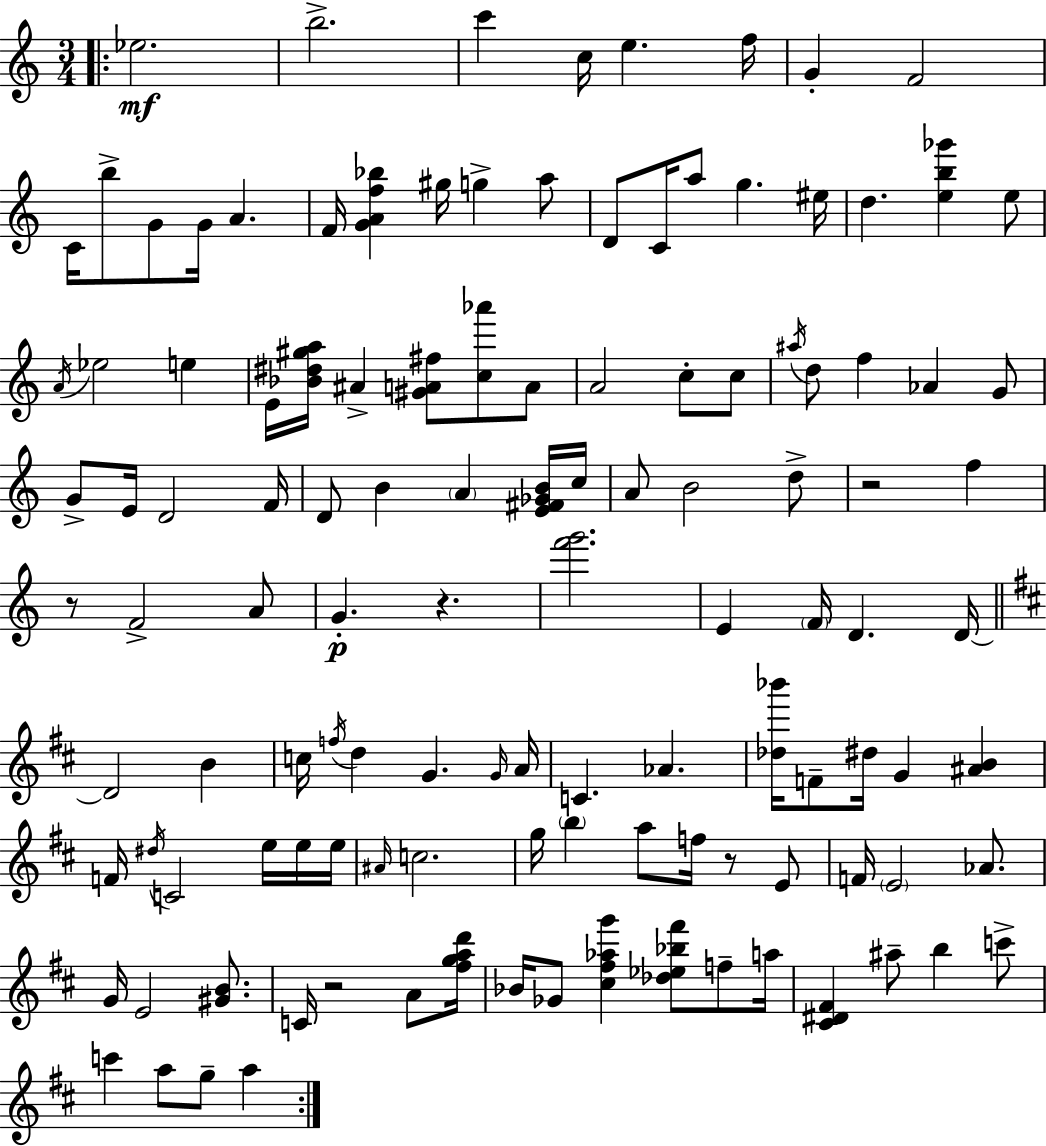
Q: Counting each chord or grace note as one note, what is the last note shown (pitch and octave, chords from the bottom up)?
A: A5